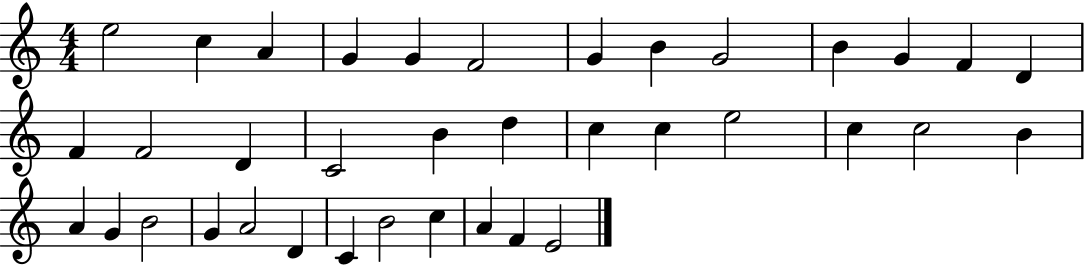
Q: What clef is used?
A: treble